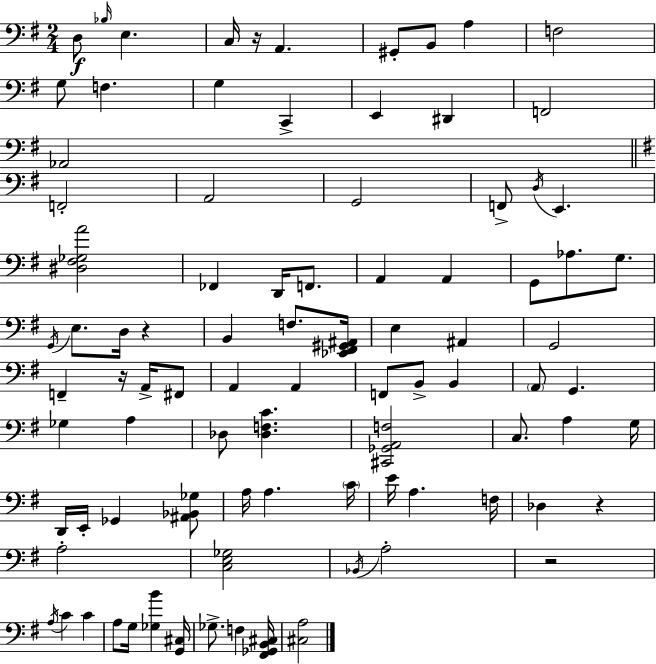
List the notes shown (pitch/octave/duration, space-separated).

D3/e {Bb3/s} E3/q. C3/s R/s A2/q. G#2/e B2/e A3/q F3/h G3/e F3/q. G3/q C2/q E2/q D#2/q F2/h Ab2/h F2/h A2/h G2/h F2/e {D3/s} E2/q. [D#3,F#3,Gb3,A4]/h Fb2/q D2/s F2/e. A2/q A2/q G2/e Ab3/e. G3/e. {G2/s} E3/e. D3/s R/q B2/q F3/e. [Eb2,F#2,G#2,A#2]/s E3/q A#2/q G2/h F2/q R/s A2/s F#2/e A2/q A2/q F2/e B2/e B2/q A2/e G2/q. Gb3/q A3/q Db3/e [Db3,F3,C4]/q. [C#2,Gb2,A2,F3]/h C3/e. A3/q G3/s D2/s E2/s Gb2/q [A#2,Bb2,Gb3]/e A3/s A3/q. C4/s E4/s A3/q. F3/s Db3/q R/q A3/h [C3,E3,Gb3]/h {Bb2/s} A3/h R/h {A3/s} C4/q C4/q A3/e G3/s [Gb3,B4]/q [G2,C#3]/s Gb3/e. F3/q [F#2,Gb2,B2,C#3]/s [C#3,A3]/h